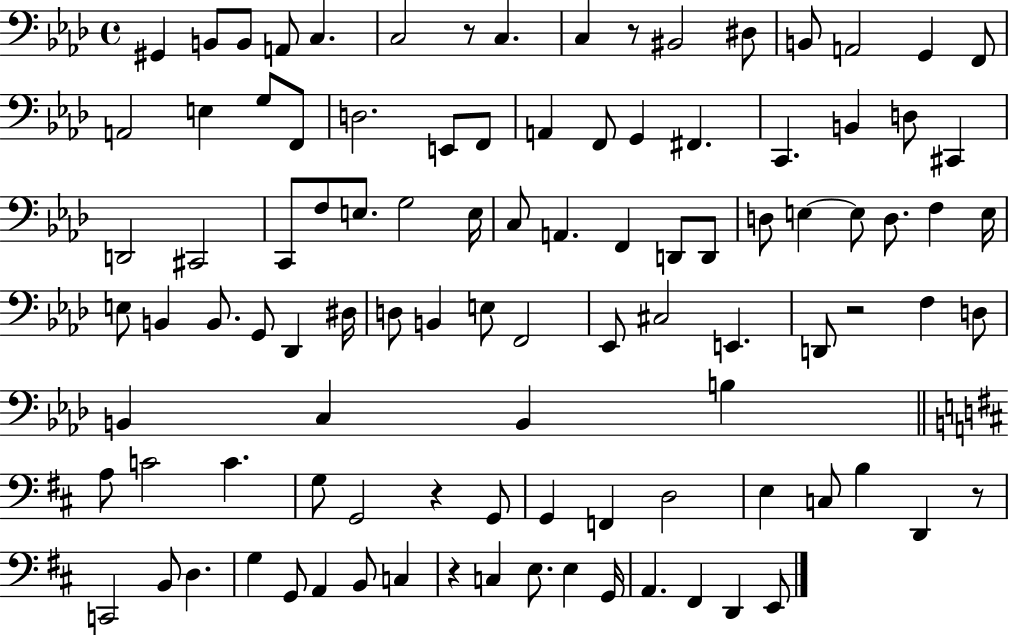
G#2/q B2/e B2/e A2/e C3/q. C3/h R/e C3/q. C3/q R/e B#2/h D#3/e B2/e A2/h G2/q F2/e A2/h E3/q G3/e F2/e D3/h. E2/e F2/e A2/q F2/e G2/q F#2/q. C2/q. B2/q D3/e C#2/q D2/h C#2/h C2/e F3/e E3/e. G3/h E3/s C3/e A2/q. F2/q D2/e D2/e D3/e E3/q E3/e D3/e. F3/q E3/s E3/e B2/q B2/e. G2/e Db2/q D#3/s D3/e B2/q E3/e F2/h Eb2/e C#3/h E2/q. D2/e R/h F3/q D3/e B2/q C3/q B2/q B3/q A3/e C4/h C4/q. G3/e G2/h R/q G2/e G2/q F2/q D3/h E3/q C3/e B3/q D2/q R/e C2/h B2/e D3/q. G3/q G2/e A2/q B2/e C3/q R/q C3/q E3/e. E3/q G2/s A2/q. F#2/q D2/q E2/e